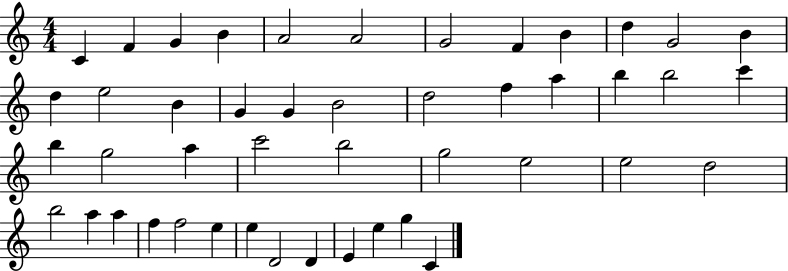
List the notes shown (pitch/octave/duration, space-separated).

C4/q F4/q G4/q B4/q A4/h A4/h G4/h F4/q B4/q D5/q G4/h B4/q D5/q E5/h B4/q G4/q G4/q B4/h D5/h F5/q A5/q B5/q B5/h C6/q B5/q G5/h A5/q C6/h B5/h G5/h E5/h E5/h D5/h B5/h A5/q A5/q F5/q F5/h E5/q E5/q D4/h D4/q E4/q E5/q G5/q C4/q